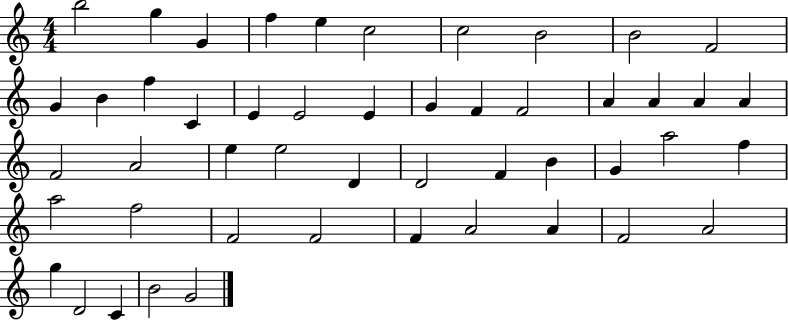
B5/h G5/q G4/q F5/q E5/q C5/h C5/h B4/h B4/h F4/h G4/q B4/q F5/q C4/q E4/q E4/h E4/q G4/q F4/q F4/h A4/q A4/q A4/q A4/q F4/h A4/h E5/q E5/h D4/q D4/h F4/q B4/q G4/q A5/h F5/q A5/h F5/h F4/h F4/h F4/q A4/h A4/q F4/h A4/h G5/q D4/h C4/q B4/h G4/h